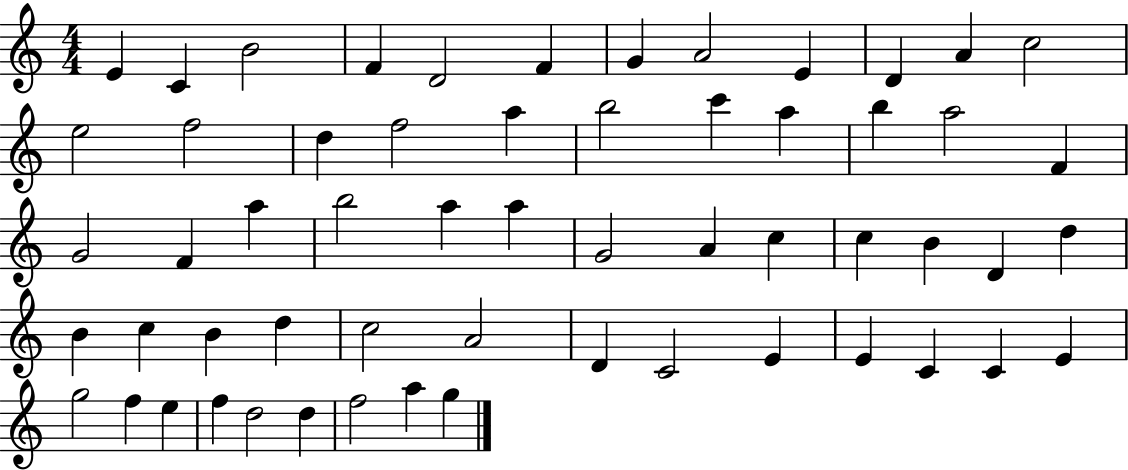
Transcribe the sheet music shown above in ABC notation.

X:1
T:
M:4/4
L:1/8
K:C
E2 C2 B4 | F2 D4 F2 | G2 A4 E2 | D2 A2 c4 |
e4 f4 | d2 f4 a2 | b4 c'2 a2 | b2 a4 F2 |
G4 F2 a2 | b4 a2 a2 | G4 A2 c2 | c2 B2 D2 d2 |
B2 c2 B2 d2 | c4 A4 | D2 C4 E2 | E2 C2 C2 E2 |
g4 f2 e2 | f2 d4 d2 | f4 a2 g2 |]